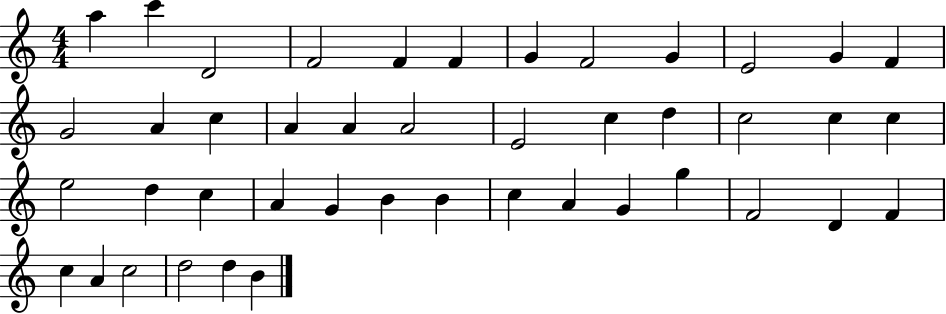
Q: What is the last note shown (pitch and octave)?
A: B4